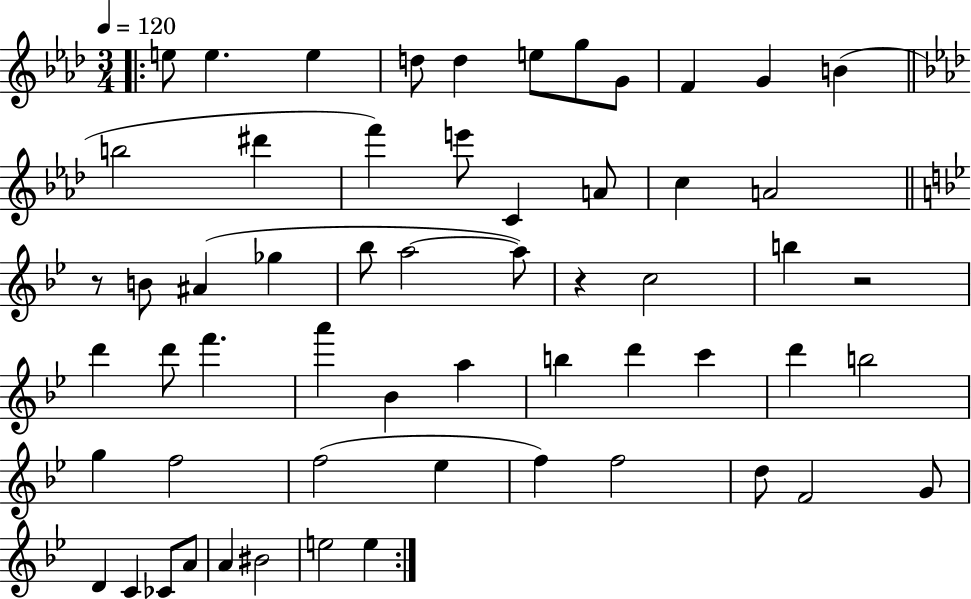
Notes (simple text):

E5/e E5/q. E5/q D5/e D5/q E5/e G5/e G4/e F4/q G4/q B4/q B5/h D#6/q F6/q E6/e C4/q A4/e C5/q A4/h R/e B4/e A#4/q Gb5/q Bb5/e A5/h A5/e R/q C5/h B5/q R/h D6/q D6/e F6/q. A6/q Bb4/q A5/q B5/q D6/q C6/q D6/q B5/h G5/q F5/h F5/h Eb5/q F5/q F5/h D5/e F4/h G4/e D4/q C4/q Cb4/e A4/e A4/q B#4/h E5/h E5/q